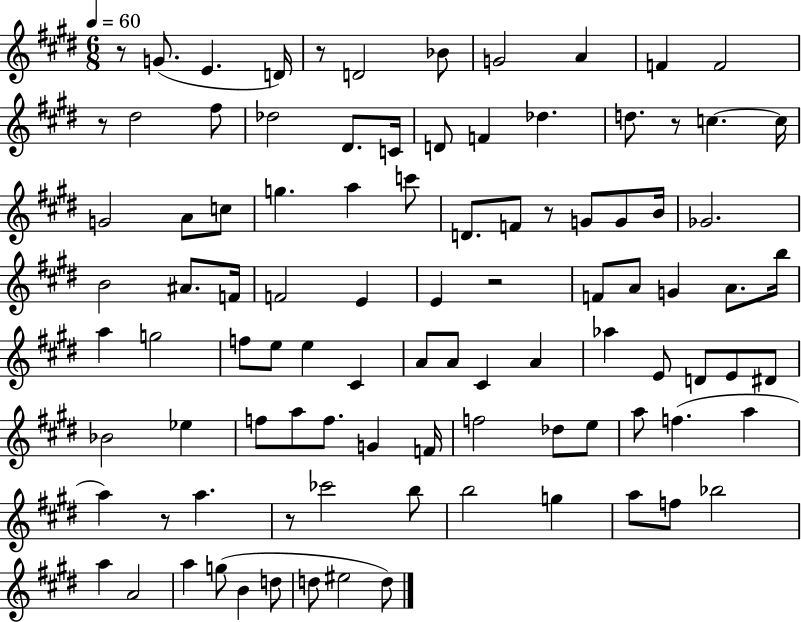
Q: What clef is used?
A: treble